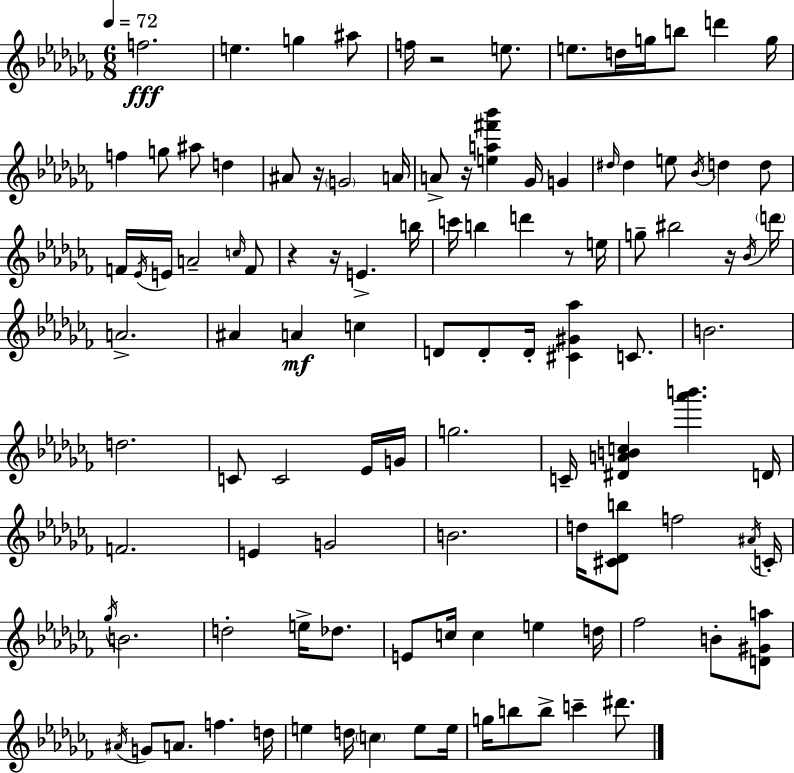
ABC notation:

X:1
T:
M:6/8
L:1/8
Q:1/4=72
K:Abm
!fff!=f6 | =e3 =g2 ^a | =f/2 z4 =e3/2 | =e3/2 =d/2 =g/2 =b =d'2 =g/2 |
=f2 =g ^a =d2 | ^A z/2 =G4 =A/2 | !accent!=A z/2 [=e=a^f'b']2 G/2 =G2 | {^d/2} ^d2 =e {/B/2} =d2 =d |
=F/2 {/E/2} =E/2 !tenuto!=A4 {=c/2} =F | z2 z/2 !accent!=E3 =b/2 | =c'/2 =b2 =d'2 z =e/2 | !tenuto!=g ^b4 z/2 {/_B/2} =d'/2 |
!accent!=A6 | ^A2 !mf!=A2 =c2 | =D .=D .=D/2 [^C^Ga]2 =C3/2 | =B6 |
=d6 | =C =C4 E/2 =G/2 | =g6 | !tenuto!=C/2 [^D=A=B=c]2 [_a'=b']3 =D/2 |
=F6 | =E2 =G4 | =B6 | =d/2 [^C_D=b] =f4 {/^A/2} .=C/2 |
{/g/2} =B6 | .=d4 !accent!=e/2 _d3/2 | =E =c/2 =c2 =e2 =d/2 | f4 .=B [=D^G=a] |
{/^A/2} =G =A3/2 =f3 =d/2 | =e2 =d/2 =c2 =e =e/2 | =g/2 =b !accent!=b !tenuto!=c'2 ^d'3/2 |]